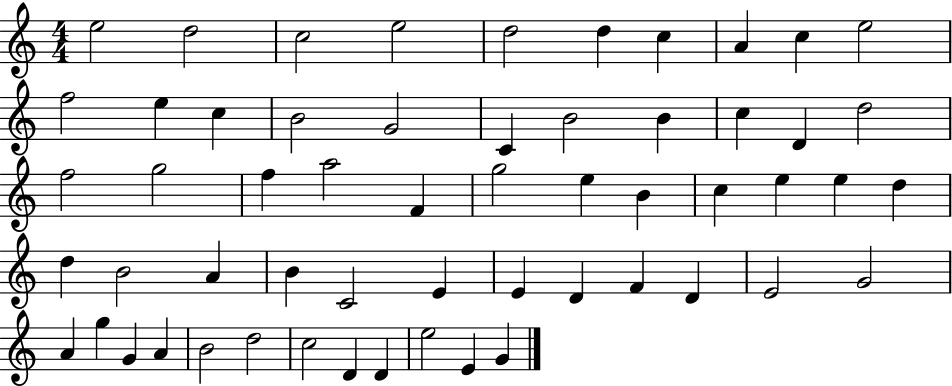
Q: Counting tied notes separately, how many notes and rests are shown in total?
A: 57